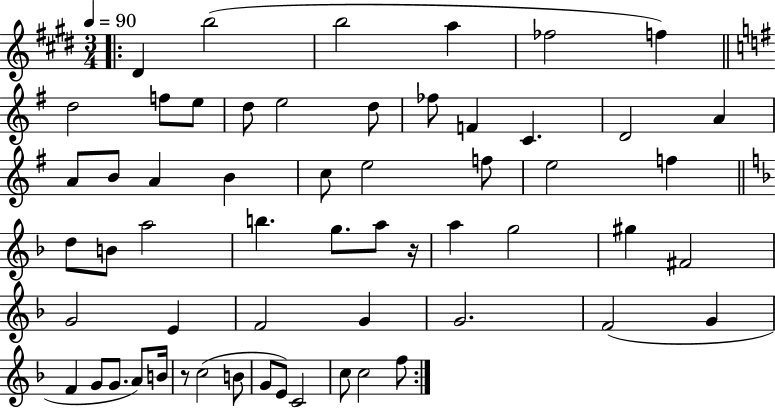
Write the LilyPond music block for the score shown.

{
  \clef treble
  \numericTimeSignature
  \time 3/4
  \key e \major
  \tempo 4 = 90
  \repeat volta 2 { \bar ".|:" dis'4 b''2( | b''2 a''4 | fes''2 f''4) | \bar "||" \break \key g \major d''2 f''8 e''8 | d''8 e''2 d''8 | fes''8 f'4 c'4. | d'2 a'4 | \break a'8 b'8 a'4 b'4 | c''8 e''2 f''8 | e''2 f''4 | \bar "||" \break \key f \major d''8 b'8 a''2 | b''4. g''8. a''8 r16 | a''4 g''2 | gis''4 fis'2 | \break g'2 e'4 | f'2 g'4 | g'2. | f'2( g'4 | \break f'4 g'8 g'8. a'8) b'16 | r8 c''2( b'8 | g'8 e'8) c'2 | c''8 c''2 f''8 | \break }
}